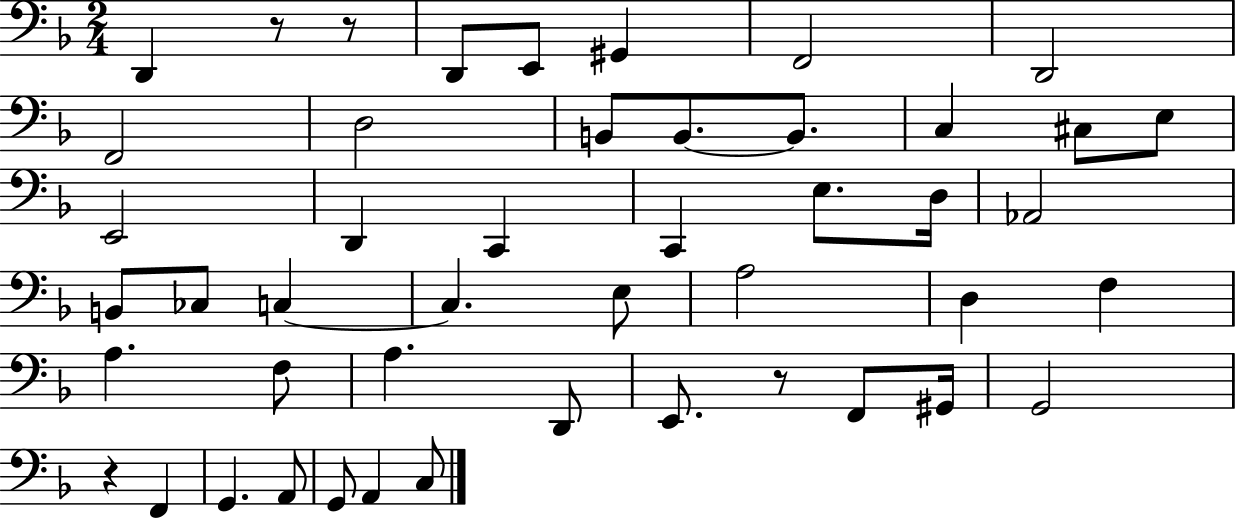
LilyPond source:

{
  \clef bass
  \numericTimeSignature
  \time 2/4
  \key f \major
  d,4 r8 r8 | d,8 e,8 gis,4 | f,2 | d,2 | \break f,2 | d2 | b,8 b,8.~ b,8. | c4 cis8 e8 | \break e,2 | d,4 c,4 | c,4 e8. d16 | aes,2 | \break b,8 ces8 c4~ | c4. e8 | a2 | d4 f4 | \break a4. f8 | a4. d,8 | e,8. r8 f,8 gis,16 | g,2 | \break r4 f,4 | g,4. a,8 | g,8 a,4 c8 | \bar "|."
}